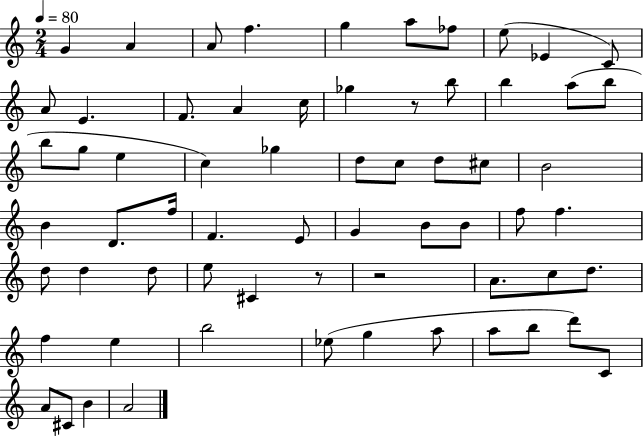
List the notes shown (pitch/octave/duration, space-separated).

G4/q A4/q A4/e F5/q. G5/q A5/e Fb5/e E5/e Eb4/q C4/e A4/e E4/q. F4/e. A4/q C5/s Gb5/q R/e B5/e B5/q A5/e B5/e B5/e G5/e E5/q C5/q Gb5/q D5/e C5/e D5/e C#5/e B4/h B4/q D4/e. F5/s F4/q. E4/e G4/q B4/e B4/e F5/e F5/q. D5/e D5/q D5/e E5/e C#4/q R/e R/h A4/e. C5/e D5/e. F5/q E5/q B5/h Eb5/e G5/q A5/e A5/e B5/e D6/e C4/e A4/e C#4/e B4/q A4/h